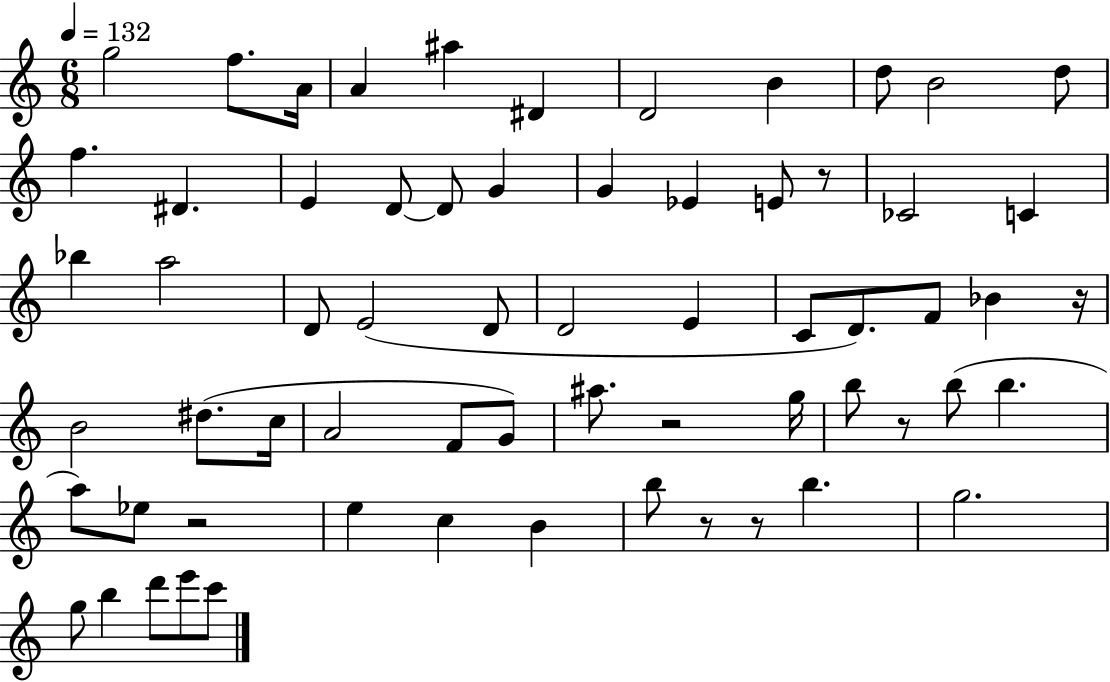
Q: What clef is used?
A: treble